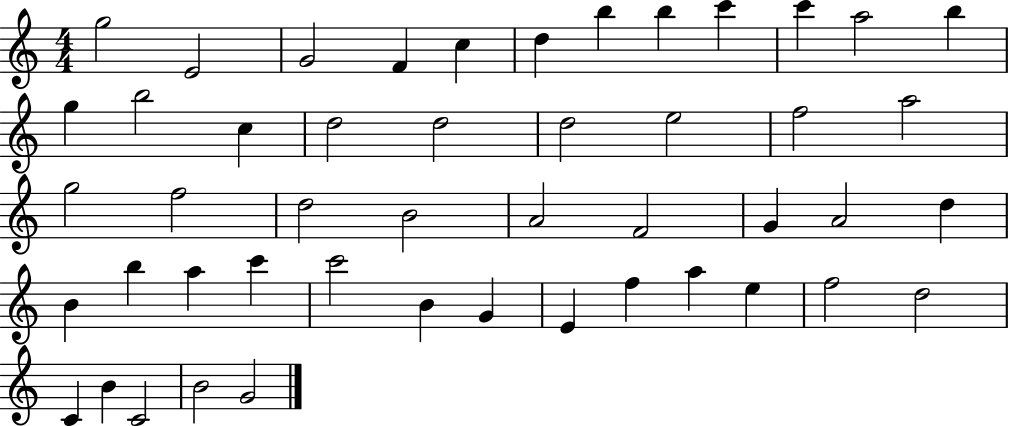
X:1
T:
M:4/4
L:1/8
K:C
g4 E4 | G4 F2 c2 | d2 b2 b2 c'2 | c'2 a4 b2 |
g2 b4 c2 | d4 d4 | d4 e4 | f4 a4 |
g4 f4 | d4 B4 | A4 F4 | G2 A4 d2 |
B2 b2 a2 c'2 | c'4 B2 G2 | E2 f2 a2 e2 | f4 d4 |
C2 B2 C4 | B4 G4 |]